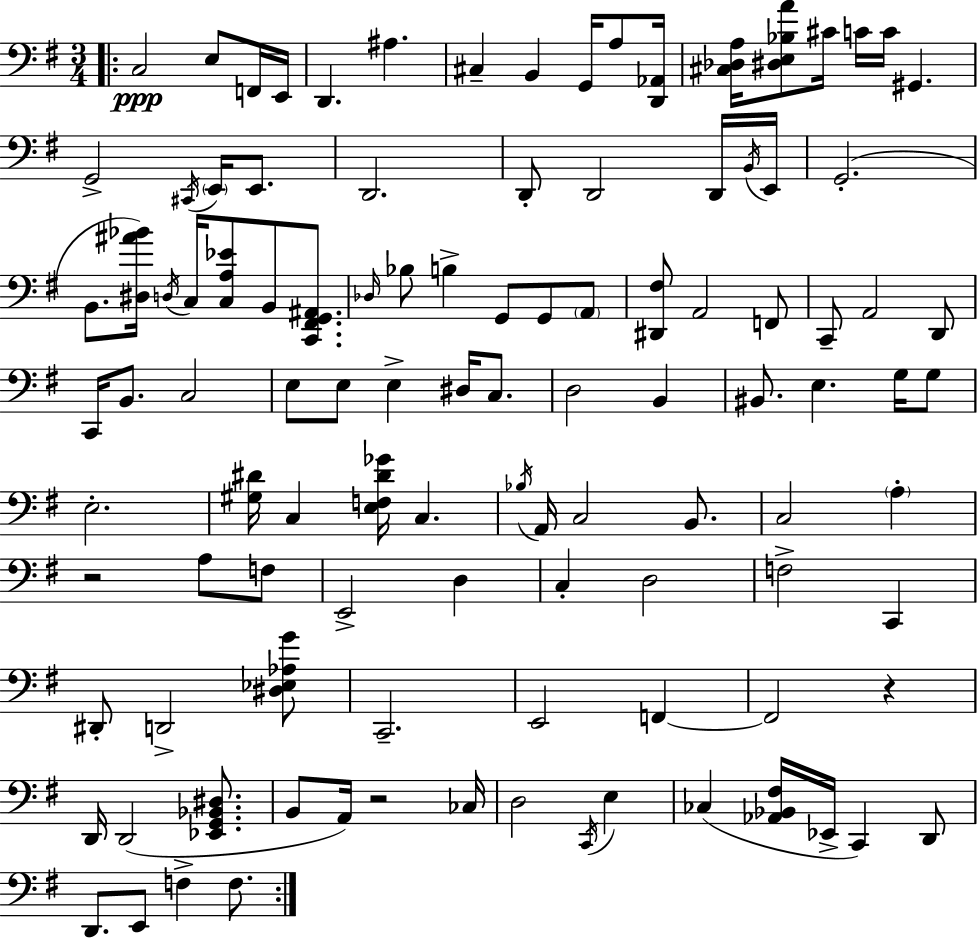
{
  \clef bass
  \numericTimeSignature
  \time 3/4
  \key g \major
  \repeat volta 2 { \bar ".|:" c2\ppp e8 f,16 e,16 | d,4. ais4. | cis4-- b,4 g,16 a8 <d, aes,>16 | <cis des a>16 <dis e bes a'>8 cis'16 c'16 c'16 gis,4. | \break g,2-> \acciaccatura { cis,16 } \parenthesize e,16 e,8. | d,2. | d,8-. d,2 d,16 \acciaccatura { b,16 } e,16 | g,2.-.( | \break b,8. <dis ais' bes'>16) \acciaccatura { d16 } c16 <c a ees'>8 b,8 <c, fis, g, ais,>8. | \grace { des16 } bes8 b4-> g,8 g,8 \parenthesize a,8 | <dis, fis>8 a,2 f,8 | c,8-- a,2 d,8 | \break c,16 b,8. c2 | e8 e8 e4-> dis16 c8. | d2 b,4 | bis,8. e4. g16 g8 | \break e2.-. | <gis dis'>16 c4 <e f dis' ges'>16 c4. | \acciaccatura { bes16 } a,16 c2 b,8. | c2 \parenthesize a4-. | \break r2 a8 f8 | e,2-> d4 | c4-. d2 | f2-> c,4 | \break dis,8-. d,2-> <dis ees aes g'>8 | c,2.-- | e,2 f,4~ | f,2 r4 | \break d,16 d,2( <ees, g, bes, dis>8. | b,8 a,16) r2 ces16 | d2 \acciaccatura { c,16 } e4 | ces4( <aes, bes, fis>16 ees,16-> c,4) d,8 | \break d,8. e,8 f4-> f8. | }
}